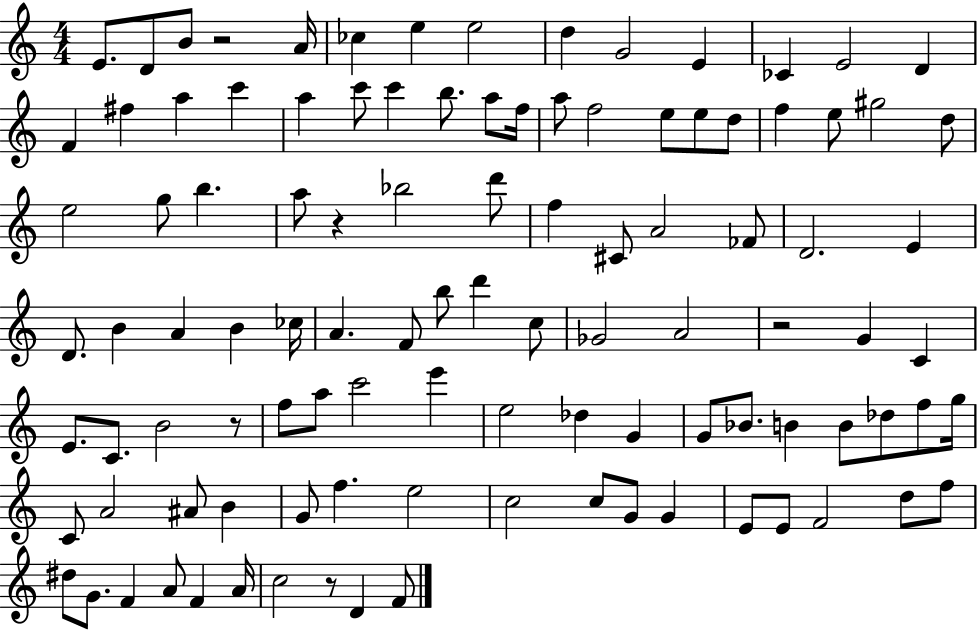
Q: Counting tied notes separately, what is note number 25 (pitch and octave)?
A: F5